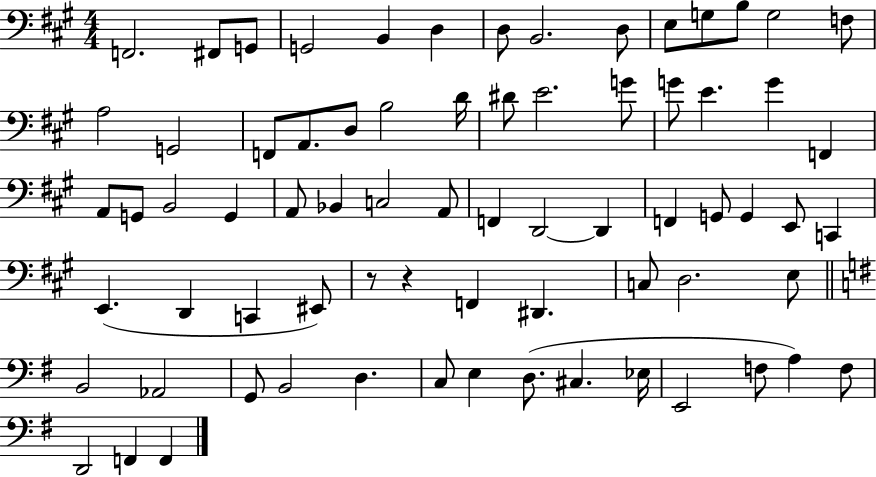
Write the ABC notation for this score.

X:1
T:
M:4/4
L:1/8
K:A clef=bass
=F,,6 ^F,, =G,, | =G,,4 B,,2 D,2 | D, B,,6 D, | E, =G, B, =G,4 =F, |
A,4 =G,,4 | =F,, A,,3/2 D, B,4 D/2 | ^D E6 =G | =G E3 =G2 =F,,2 |
A,, =G,, B,,4 =G,,2 | A,, _B,,2 =C,4 A,, | =F,,2 D,,4- D,,2 | =F,,2 =G,, =G,,2 E,, =C,,2 |
(E,,3 D,,2 =C,,2 ^E,,) | z z2 =F,,2 ^D,,3 | =C, D,6 E, ||
K:Em clef=bass
B,,4 _A,,4 | G,, B,,4 D,3 | C, E,2 (D,3/2 ^C,3 _E,/2 | E,,4 =F, A,2) =F, |
D,,4 =F,,2 =F,,2 |]